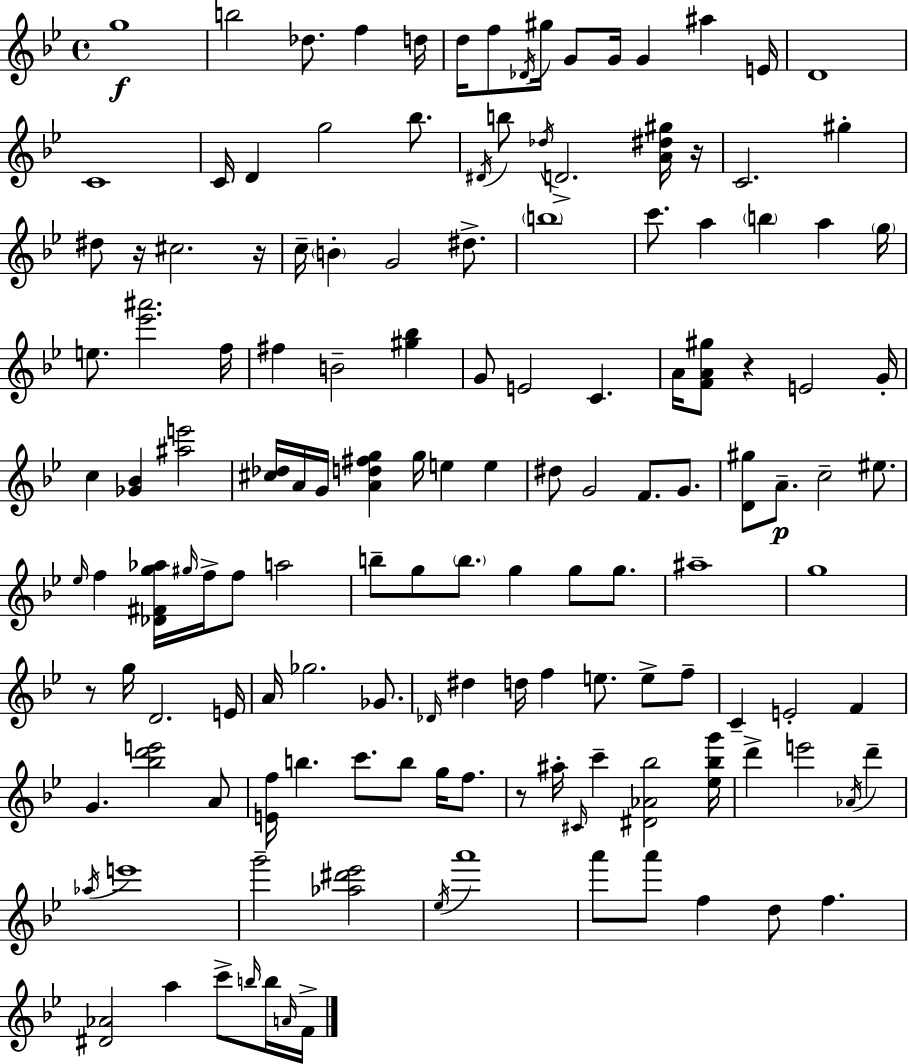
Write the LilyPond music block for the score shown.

{
  \clef treble
  \time 4/4
  \defaultTimeSignature
  \key bes \major
  g''1\f | b''2 des''8. f''4 d''16 | d''16 f''8 \acciaccatura { des'16 } gis''16 g'8 g'16 g'4 ais''4 e'16 | d'1 | \break c'1 | c'16 d'4 g''2 bes''8. | \acciaccatura { dis'16 } b''8 \acciaccatura { des''16 } d'2.-> <a' dis'' gis''>16 r16 | c'2. gis''4-. | \break dis''8 r16 cis''2. r16 | c''16-- \parenthesize b'4-. g'2 dis''8.-> | \parenthesize b''1 | c'''8. a''4 \parenthesize b''4 a''4 \parenthesize g''16 | \break e''8. <ees''' ais'''>2. f''16 | fis''4 b'2-- <gis'' bes''>4 | g'8 e'2 c'4. | a'16 <f' a' gis''>8 r4 e'2 g'16-. | \break c''4 <ges' bes'>4 <ais'' e'''>2 | <cis'' des''>16 a'16 g'16 <a' d'' fis'' g''>4 g''16 e''4 e''4 | dis''8 g'2 f'8. g'8. | <d' gis''>8 a'8.--\p c''2-- eis''8. | \break \grace { ees''16 } f''4 <des' fis' g'' aes''>16 \grace { gis''16 } f''16-> f''8 a''2 | b''8-- g''8 \parenthesize b''8. g''4 g''8 g''8. | ais''1-- | g''1 | \break r8 g''16 d'2. e'16 | a'16 ges''2. ges'8. | \grace { des'16 } dis''4 d''16 f''4 e''8. e''8-> f''8-- | c'4-- e'2-. f'4 | \break g'4. <bes'' d''' e'''>2 a'8 | <e' f''>16 b''4. c'''8. b''8 g''16 f''8. | r8 ais''16-. \grace { cis'16 } c'''4-- <dis' aes' bes''>2 <ees'' bes'' g'''>16 | d'''4-> e'''2 \acciaccatura { aes'16 } d'''4-- | \break \acciaccatura { aes''16 } e'''1 | g'''2-- <aes'' dis''' ees'''>2 | \acciaccatura { ees''16 } a'''1 | a'''8 a'''8 f''4 d''8 f''4. | \break <dis' aes'>2 a''4 c'''8-> \grace { b''16 } b''16 \grace { a'16 } f'16-> | \bar "|."
}